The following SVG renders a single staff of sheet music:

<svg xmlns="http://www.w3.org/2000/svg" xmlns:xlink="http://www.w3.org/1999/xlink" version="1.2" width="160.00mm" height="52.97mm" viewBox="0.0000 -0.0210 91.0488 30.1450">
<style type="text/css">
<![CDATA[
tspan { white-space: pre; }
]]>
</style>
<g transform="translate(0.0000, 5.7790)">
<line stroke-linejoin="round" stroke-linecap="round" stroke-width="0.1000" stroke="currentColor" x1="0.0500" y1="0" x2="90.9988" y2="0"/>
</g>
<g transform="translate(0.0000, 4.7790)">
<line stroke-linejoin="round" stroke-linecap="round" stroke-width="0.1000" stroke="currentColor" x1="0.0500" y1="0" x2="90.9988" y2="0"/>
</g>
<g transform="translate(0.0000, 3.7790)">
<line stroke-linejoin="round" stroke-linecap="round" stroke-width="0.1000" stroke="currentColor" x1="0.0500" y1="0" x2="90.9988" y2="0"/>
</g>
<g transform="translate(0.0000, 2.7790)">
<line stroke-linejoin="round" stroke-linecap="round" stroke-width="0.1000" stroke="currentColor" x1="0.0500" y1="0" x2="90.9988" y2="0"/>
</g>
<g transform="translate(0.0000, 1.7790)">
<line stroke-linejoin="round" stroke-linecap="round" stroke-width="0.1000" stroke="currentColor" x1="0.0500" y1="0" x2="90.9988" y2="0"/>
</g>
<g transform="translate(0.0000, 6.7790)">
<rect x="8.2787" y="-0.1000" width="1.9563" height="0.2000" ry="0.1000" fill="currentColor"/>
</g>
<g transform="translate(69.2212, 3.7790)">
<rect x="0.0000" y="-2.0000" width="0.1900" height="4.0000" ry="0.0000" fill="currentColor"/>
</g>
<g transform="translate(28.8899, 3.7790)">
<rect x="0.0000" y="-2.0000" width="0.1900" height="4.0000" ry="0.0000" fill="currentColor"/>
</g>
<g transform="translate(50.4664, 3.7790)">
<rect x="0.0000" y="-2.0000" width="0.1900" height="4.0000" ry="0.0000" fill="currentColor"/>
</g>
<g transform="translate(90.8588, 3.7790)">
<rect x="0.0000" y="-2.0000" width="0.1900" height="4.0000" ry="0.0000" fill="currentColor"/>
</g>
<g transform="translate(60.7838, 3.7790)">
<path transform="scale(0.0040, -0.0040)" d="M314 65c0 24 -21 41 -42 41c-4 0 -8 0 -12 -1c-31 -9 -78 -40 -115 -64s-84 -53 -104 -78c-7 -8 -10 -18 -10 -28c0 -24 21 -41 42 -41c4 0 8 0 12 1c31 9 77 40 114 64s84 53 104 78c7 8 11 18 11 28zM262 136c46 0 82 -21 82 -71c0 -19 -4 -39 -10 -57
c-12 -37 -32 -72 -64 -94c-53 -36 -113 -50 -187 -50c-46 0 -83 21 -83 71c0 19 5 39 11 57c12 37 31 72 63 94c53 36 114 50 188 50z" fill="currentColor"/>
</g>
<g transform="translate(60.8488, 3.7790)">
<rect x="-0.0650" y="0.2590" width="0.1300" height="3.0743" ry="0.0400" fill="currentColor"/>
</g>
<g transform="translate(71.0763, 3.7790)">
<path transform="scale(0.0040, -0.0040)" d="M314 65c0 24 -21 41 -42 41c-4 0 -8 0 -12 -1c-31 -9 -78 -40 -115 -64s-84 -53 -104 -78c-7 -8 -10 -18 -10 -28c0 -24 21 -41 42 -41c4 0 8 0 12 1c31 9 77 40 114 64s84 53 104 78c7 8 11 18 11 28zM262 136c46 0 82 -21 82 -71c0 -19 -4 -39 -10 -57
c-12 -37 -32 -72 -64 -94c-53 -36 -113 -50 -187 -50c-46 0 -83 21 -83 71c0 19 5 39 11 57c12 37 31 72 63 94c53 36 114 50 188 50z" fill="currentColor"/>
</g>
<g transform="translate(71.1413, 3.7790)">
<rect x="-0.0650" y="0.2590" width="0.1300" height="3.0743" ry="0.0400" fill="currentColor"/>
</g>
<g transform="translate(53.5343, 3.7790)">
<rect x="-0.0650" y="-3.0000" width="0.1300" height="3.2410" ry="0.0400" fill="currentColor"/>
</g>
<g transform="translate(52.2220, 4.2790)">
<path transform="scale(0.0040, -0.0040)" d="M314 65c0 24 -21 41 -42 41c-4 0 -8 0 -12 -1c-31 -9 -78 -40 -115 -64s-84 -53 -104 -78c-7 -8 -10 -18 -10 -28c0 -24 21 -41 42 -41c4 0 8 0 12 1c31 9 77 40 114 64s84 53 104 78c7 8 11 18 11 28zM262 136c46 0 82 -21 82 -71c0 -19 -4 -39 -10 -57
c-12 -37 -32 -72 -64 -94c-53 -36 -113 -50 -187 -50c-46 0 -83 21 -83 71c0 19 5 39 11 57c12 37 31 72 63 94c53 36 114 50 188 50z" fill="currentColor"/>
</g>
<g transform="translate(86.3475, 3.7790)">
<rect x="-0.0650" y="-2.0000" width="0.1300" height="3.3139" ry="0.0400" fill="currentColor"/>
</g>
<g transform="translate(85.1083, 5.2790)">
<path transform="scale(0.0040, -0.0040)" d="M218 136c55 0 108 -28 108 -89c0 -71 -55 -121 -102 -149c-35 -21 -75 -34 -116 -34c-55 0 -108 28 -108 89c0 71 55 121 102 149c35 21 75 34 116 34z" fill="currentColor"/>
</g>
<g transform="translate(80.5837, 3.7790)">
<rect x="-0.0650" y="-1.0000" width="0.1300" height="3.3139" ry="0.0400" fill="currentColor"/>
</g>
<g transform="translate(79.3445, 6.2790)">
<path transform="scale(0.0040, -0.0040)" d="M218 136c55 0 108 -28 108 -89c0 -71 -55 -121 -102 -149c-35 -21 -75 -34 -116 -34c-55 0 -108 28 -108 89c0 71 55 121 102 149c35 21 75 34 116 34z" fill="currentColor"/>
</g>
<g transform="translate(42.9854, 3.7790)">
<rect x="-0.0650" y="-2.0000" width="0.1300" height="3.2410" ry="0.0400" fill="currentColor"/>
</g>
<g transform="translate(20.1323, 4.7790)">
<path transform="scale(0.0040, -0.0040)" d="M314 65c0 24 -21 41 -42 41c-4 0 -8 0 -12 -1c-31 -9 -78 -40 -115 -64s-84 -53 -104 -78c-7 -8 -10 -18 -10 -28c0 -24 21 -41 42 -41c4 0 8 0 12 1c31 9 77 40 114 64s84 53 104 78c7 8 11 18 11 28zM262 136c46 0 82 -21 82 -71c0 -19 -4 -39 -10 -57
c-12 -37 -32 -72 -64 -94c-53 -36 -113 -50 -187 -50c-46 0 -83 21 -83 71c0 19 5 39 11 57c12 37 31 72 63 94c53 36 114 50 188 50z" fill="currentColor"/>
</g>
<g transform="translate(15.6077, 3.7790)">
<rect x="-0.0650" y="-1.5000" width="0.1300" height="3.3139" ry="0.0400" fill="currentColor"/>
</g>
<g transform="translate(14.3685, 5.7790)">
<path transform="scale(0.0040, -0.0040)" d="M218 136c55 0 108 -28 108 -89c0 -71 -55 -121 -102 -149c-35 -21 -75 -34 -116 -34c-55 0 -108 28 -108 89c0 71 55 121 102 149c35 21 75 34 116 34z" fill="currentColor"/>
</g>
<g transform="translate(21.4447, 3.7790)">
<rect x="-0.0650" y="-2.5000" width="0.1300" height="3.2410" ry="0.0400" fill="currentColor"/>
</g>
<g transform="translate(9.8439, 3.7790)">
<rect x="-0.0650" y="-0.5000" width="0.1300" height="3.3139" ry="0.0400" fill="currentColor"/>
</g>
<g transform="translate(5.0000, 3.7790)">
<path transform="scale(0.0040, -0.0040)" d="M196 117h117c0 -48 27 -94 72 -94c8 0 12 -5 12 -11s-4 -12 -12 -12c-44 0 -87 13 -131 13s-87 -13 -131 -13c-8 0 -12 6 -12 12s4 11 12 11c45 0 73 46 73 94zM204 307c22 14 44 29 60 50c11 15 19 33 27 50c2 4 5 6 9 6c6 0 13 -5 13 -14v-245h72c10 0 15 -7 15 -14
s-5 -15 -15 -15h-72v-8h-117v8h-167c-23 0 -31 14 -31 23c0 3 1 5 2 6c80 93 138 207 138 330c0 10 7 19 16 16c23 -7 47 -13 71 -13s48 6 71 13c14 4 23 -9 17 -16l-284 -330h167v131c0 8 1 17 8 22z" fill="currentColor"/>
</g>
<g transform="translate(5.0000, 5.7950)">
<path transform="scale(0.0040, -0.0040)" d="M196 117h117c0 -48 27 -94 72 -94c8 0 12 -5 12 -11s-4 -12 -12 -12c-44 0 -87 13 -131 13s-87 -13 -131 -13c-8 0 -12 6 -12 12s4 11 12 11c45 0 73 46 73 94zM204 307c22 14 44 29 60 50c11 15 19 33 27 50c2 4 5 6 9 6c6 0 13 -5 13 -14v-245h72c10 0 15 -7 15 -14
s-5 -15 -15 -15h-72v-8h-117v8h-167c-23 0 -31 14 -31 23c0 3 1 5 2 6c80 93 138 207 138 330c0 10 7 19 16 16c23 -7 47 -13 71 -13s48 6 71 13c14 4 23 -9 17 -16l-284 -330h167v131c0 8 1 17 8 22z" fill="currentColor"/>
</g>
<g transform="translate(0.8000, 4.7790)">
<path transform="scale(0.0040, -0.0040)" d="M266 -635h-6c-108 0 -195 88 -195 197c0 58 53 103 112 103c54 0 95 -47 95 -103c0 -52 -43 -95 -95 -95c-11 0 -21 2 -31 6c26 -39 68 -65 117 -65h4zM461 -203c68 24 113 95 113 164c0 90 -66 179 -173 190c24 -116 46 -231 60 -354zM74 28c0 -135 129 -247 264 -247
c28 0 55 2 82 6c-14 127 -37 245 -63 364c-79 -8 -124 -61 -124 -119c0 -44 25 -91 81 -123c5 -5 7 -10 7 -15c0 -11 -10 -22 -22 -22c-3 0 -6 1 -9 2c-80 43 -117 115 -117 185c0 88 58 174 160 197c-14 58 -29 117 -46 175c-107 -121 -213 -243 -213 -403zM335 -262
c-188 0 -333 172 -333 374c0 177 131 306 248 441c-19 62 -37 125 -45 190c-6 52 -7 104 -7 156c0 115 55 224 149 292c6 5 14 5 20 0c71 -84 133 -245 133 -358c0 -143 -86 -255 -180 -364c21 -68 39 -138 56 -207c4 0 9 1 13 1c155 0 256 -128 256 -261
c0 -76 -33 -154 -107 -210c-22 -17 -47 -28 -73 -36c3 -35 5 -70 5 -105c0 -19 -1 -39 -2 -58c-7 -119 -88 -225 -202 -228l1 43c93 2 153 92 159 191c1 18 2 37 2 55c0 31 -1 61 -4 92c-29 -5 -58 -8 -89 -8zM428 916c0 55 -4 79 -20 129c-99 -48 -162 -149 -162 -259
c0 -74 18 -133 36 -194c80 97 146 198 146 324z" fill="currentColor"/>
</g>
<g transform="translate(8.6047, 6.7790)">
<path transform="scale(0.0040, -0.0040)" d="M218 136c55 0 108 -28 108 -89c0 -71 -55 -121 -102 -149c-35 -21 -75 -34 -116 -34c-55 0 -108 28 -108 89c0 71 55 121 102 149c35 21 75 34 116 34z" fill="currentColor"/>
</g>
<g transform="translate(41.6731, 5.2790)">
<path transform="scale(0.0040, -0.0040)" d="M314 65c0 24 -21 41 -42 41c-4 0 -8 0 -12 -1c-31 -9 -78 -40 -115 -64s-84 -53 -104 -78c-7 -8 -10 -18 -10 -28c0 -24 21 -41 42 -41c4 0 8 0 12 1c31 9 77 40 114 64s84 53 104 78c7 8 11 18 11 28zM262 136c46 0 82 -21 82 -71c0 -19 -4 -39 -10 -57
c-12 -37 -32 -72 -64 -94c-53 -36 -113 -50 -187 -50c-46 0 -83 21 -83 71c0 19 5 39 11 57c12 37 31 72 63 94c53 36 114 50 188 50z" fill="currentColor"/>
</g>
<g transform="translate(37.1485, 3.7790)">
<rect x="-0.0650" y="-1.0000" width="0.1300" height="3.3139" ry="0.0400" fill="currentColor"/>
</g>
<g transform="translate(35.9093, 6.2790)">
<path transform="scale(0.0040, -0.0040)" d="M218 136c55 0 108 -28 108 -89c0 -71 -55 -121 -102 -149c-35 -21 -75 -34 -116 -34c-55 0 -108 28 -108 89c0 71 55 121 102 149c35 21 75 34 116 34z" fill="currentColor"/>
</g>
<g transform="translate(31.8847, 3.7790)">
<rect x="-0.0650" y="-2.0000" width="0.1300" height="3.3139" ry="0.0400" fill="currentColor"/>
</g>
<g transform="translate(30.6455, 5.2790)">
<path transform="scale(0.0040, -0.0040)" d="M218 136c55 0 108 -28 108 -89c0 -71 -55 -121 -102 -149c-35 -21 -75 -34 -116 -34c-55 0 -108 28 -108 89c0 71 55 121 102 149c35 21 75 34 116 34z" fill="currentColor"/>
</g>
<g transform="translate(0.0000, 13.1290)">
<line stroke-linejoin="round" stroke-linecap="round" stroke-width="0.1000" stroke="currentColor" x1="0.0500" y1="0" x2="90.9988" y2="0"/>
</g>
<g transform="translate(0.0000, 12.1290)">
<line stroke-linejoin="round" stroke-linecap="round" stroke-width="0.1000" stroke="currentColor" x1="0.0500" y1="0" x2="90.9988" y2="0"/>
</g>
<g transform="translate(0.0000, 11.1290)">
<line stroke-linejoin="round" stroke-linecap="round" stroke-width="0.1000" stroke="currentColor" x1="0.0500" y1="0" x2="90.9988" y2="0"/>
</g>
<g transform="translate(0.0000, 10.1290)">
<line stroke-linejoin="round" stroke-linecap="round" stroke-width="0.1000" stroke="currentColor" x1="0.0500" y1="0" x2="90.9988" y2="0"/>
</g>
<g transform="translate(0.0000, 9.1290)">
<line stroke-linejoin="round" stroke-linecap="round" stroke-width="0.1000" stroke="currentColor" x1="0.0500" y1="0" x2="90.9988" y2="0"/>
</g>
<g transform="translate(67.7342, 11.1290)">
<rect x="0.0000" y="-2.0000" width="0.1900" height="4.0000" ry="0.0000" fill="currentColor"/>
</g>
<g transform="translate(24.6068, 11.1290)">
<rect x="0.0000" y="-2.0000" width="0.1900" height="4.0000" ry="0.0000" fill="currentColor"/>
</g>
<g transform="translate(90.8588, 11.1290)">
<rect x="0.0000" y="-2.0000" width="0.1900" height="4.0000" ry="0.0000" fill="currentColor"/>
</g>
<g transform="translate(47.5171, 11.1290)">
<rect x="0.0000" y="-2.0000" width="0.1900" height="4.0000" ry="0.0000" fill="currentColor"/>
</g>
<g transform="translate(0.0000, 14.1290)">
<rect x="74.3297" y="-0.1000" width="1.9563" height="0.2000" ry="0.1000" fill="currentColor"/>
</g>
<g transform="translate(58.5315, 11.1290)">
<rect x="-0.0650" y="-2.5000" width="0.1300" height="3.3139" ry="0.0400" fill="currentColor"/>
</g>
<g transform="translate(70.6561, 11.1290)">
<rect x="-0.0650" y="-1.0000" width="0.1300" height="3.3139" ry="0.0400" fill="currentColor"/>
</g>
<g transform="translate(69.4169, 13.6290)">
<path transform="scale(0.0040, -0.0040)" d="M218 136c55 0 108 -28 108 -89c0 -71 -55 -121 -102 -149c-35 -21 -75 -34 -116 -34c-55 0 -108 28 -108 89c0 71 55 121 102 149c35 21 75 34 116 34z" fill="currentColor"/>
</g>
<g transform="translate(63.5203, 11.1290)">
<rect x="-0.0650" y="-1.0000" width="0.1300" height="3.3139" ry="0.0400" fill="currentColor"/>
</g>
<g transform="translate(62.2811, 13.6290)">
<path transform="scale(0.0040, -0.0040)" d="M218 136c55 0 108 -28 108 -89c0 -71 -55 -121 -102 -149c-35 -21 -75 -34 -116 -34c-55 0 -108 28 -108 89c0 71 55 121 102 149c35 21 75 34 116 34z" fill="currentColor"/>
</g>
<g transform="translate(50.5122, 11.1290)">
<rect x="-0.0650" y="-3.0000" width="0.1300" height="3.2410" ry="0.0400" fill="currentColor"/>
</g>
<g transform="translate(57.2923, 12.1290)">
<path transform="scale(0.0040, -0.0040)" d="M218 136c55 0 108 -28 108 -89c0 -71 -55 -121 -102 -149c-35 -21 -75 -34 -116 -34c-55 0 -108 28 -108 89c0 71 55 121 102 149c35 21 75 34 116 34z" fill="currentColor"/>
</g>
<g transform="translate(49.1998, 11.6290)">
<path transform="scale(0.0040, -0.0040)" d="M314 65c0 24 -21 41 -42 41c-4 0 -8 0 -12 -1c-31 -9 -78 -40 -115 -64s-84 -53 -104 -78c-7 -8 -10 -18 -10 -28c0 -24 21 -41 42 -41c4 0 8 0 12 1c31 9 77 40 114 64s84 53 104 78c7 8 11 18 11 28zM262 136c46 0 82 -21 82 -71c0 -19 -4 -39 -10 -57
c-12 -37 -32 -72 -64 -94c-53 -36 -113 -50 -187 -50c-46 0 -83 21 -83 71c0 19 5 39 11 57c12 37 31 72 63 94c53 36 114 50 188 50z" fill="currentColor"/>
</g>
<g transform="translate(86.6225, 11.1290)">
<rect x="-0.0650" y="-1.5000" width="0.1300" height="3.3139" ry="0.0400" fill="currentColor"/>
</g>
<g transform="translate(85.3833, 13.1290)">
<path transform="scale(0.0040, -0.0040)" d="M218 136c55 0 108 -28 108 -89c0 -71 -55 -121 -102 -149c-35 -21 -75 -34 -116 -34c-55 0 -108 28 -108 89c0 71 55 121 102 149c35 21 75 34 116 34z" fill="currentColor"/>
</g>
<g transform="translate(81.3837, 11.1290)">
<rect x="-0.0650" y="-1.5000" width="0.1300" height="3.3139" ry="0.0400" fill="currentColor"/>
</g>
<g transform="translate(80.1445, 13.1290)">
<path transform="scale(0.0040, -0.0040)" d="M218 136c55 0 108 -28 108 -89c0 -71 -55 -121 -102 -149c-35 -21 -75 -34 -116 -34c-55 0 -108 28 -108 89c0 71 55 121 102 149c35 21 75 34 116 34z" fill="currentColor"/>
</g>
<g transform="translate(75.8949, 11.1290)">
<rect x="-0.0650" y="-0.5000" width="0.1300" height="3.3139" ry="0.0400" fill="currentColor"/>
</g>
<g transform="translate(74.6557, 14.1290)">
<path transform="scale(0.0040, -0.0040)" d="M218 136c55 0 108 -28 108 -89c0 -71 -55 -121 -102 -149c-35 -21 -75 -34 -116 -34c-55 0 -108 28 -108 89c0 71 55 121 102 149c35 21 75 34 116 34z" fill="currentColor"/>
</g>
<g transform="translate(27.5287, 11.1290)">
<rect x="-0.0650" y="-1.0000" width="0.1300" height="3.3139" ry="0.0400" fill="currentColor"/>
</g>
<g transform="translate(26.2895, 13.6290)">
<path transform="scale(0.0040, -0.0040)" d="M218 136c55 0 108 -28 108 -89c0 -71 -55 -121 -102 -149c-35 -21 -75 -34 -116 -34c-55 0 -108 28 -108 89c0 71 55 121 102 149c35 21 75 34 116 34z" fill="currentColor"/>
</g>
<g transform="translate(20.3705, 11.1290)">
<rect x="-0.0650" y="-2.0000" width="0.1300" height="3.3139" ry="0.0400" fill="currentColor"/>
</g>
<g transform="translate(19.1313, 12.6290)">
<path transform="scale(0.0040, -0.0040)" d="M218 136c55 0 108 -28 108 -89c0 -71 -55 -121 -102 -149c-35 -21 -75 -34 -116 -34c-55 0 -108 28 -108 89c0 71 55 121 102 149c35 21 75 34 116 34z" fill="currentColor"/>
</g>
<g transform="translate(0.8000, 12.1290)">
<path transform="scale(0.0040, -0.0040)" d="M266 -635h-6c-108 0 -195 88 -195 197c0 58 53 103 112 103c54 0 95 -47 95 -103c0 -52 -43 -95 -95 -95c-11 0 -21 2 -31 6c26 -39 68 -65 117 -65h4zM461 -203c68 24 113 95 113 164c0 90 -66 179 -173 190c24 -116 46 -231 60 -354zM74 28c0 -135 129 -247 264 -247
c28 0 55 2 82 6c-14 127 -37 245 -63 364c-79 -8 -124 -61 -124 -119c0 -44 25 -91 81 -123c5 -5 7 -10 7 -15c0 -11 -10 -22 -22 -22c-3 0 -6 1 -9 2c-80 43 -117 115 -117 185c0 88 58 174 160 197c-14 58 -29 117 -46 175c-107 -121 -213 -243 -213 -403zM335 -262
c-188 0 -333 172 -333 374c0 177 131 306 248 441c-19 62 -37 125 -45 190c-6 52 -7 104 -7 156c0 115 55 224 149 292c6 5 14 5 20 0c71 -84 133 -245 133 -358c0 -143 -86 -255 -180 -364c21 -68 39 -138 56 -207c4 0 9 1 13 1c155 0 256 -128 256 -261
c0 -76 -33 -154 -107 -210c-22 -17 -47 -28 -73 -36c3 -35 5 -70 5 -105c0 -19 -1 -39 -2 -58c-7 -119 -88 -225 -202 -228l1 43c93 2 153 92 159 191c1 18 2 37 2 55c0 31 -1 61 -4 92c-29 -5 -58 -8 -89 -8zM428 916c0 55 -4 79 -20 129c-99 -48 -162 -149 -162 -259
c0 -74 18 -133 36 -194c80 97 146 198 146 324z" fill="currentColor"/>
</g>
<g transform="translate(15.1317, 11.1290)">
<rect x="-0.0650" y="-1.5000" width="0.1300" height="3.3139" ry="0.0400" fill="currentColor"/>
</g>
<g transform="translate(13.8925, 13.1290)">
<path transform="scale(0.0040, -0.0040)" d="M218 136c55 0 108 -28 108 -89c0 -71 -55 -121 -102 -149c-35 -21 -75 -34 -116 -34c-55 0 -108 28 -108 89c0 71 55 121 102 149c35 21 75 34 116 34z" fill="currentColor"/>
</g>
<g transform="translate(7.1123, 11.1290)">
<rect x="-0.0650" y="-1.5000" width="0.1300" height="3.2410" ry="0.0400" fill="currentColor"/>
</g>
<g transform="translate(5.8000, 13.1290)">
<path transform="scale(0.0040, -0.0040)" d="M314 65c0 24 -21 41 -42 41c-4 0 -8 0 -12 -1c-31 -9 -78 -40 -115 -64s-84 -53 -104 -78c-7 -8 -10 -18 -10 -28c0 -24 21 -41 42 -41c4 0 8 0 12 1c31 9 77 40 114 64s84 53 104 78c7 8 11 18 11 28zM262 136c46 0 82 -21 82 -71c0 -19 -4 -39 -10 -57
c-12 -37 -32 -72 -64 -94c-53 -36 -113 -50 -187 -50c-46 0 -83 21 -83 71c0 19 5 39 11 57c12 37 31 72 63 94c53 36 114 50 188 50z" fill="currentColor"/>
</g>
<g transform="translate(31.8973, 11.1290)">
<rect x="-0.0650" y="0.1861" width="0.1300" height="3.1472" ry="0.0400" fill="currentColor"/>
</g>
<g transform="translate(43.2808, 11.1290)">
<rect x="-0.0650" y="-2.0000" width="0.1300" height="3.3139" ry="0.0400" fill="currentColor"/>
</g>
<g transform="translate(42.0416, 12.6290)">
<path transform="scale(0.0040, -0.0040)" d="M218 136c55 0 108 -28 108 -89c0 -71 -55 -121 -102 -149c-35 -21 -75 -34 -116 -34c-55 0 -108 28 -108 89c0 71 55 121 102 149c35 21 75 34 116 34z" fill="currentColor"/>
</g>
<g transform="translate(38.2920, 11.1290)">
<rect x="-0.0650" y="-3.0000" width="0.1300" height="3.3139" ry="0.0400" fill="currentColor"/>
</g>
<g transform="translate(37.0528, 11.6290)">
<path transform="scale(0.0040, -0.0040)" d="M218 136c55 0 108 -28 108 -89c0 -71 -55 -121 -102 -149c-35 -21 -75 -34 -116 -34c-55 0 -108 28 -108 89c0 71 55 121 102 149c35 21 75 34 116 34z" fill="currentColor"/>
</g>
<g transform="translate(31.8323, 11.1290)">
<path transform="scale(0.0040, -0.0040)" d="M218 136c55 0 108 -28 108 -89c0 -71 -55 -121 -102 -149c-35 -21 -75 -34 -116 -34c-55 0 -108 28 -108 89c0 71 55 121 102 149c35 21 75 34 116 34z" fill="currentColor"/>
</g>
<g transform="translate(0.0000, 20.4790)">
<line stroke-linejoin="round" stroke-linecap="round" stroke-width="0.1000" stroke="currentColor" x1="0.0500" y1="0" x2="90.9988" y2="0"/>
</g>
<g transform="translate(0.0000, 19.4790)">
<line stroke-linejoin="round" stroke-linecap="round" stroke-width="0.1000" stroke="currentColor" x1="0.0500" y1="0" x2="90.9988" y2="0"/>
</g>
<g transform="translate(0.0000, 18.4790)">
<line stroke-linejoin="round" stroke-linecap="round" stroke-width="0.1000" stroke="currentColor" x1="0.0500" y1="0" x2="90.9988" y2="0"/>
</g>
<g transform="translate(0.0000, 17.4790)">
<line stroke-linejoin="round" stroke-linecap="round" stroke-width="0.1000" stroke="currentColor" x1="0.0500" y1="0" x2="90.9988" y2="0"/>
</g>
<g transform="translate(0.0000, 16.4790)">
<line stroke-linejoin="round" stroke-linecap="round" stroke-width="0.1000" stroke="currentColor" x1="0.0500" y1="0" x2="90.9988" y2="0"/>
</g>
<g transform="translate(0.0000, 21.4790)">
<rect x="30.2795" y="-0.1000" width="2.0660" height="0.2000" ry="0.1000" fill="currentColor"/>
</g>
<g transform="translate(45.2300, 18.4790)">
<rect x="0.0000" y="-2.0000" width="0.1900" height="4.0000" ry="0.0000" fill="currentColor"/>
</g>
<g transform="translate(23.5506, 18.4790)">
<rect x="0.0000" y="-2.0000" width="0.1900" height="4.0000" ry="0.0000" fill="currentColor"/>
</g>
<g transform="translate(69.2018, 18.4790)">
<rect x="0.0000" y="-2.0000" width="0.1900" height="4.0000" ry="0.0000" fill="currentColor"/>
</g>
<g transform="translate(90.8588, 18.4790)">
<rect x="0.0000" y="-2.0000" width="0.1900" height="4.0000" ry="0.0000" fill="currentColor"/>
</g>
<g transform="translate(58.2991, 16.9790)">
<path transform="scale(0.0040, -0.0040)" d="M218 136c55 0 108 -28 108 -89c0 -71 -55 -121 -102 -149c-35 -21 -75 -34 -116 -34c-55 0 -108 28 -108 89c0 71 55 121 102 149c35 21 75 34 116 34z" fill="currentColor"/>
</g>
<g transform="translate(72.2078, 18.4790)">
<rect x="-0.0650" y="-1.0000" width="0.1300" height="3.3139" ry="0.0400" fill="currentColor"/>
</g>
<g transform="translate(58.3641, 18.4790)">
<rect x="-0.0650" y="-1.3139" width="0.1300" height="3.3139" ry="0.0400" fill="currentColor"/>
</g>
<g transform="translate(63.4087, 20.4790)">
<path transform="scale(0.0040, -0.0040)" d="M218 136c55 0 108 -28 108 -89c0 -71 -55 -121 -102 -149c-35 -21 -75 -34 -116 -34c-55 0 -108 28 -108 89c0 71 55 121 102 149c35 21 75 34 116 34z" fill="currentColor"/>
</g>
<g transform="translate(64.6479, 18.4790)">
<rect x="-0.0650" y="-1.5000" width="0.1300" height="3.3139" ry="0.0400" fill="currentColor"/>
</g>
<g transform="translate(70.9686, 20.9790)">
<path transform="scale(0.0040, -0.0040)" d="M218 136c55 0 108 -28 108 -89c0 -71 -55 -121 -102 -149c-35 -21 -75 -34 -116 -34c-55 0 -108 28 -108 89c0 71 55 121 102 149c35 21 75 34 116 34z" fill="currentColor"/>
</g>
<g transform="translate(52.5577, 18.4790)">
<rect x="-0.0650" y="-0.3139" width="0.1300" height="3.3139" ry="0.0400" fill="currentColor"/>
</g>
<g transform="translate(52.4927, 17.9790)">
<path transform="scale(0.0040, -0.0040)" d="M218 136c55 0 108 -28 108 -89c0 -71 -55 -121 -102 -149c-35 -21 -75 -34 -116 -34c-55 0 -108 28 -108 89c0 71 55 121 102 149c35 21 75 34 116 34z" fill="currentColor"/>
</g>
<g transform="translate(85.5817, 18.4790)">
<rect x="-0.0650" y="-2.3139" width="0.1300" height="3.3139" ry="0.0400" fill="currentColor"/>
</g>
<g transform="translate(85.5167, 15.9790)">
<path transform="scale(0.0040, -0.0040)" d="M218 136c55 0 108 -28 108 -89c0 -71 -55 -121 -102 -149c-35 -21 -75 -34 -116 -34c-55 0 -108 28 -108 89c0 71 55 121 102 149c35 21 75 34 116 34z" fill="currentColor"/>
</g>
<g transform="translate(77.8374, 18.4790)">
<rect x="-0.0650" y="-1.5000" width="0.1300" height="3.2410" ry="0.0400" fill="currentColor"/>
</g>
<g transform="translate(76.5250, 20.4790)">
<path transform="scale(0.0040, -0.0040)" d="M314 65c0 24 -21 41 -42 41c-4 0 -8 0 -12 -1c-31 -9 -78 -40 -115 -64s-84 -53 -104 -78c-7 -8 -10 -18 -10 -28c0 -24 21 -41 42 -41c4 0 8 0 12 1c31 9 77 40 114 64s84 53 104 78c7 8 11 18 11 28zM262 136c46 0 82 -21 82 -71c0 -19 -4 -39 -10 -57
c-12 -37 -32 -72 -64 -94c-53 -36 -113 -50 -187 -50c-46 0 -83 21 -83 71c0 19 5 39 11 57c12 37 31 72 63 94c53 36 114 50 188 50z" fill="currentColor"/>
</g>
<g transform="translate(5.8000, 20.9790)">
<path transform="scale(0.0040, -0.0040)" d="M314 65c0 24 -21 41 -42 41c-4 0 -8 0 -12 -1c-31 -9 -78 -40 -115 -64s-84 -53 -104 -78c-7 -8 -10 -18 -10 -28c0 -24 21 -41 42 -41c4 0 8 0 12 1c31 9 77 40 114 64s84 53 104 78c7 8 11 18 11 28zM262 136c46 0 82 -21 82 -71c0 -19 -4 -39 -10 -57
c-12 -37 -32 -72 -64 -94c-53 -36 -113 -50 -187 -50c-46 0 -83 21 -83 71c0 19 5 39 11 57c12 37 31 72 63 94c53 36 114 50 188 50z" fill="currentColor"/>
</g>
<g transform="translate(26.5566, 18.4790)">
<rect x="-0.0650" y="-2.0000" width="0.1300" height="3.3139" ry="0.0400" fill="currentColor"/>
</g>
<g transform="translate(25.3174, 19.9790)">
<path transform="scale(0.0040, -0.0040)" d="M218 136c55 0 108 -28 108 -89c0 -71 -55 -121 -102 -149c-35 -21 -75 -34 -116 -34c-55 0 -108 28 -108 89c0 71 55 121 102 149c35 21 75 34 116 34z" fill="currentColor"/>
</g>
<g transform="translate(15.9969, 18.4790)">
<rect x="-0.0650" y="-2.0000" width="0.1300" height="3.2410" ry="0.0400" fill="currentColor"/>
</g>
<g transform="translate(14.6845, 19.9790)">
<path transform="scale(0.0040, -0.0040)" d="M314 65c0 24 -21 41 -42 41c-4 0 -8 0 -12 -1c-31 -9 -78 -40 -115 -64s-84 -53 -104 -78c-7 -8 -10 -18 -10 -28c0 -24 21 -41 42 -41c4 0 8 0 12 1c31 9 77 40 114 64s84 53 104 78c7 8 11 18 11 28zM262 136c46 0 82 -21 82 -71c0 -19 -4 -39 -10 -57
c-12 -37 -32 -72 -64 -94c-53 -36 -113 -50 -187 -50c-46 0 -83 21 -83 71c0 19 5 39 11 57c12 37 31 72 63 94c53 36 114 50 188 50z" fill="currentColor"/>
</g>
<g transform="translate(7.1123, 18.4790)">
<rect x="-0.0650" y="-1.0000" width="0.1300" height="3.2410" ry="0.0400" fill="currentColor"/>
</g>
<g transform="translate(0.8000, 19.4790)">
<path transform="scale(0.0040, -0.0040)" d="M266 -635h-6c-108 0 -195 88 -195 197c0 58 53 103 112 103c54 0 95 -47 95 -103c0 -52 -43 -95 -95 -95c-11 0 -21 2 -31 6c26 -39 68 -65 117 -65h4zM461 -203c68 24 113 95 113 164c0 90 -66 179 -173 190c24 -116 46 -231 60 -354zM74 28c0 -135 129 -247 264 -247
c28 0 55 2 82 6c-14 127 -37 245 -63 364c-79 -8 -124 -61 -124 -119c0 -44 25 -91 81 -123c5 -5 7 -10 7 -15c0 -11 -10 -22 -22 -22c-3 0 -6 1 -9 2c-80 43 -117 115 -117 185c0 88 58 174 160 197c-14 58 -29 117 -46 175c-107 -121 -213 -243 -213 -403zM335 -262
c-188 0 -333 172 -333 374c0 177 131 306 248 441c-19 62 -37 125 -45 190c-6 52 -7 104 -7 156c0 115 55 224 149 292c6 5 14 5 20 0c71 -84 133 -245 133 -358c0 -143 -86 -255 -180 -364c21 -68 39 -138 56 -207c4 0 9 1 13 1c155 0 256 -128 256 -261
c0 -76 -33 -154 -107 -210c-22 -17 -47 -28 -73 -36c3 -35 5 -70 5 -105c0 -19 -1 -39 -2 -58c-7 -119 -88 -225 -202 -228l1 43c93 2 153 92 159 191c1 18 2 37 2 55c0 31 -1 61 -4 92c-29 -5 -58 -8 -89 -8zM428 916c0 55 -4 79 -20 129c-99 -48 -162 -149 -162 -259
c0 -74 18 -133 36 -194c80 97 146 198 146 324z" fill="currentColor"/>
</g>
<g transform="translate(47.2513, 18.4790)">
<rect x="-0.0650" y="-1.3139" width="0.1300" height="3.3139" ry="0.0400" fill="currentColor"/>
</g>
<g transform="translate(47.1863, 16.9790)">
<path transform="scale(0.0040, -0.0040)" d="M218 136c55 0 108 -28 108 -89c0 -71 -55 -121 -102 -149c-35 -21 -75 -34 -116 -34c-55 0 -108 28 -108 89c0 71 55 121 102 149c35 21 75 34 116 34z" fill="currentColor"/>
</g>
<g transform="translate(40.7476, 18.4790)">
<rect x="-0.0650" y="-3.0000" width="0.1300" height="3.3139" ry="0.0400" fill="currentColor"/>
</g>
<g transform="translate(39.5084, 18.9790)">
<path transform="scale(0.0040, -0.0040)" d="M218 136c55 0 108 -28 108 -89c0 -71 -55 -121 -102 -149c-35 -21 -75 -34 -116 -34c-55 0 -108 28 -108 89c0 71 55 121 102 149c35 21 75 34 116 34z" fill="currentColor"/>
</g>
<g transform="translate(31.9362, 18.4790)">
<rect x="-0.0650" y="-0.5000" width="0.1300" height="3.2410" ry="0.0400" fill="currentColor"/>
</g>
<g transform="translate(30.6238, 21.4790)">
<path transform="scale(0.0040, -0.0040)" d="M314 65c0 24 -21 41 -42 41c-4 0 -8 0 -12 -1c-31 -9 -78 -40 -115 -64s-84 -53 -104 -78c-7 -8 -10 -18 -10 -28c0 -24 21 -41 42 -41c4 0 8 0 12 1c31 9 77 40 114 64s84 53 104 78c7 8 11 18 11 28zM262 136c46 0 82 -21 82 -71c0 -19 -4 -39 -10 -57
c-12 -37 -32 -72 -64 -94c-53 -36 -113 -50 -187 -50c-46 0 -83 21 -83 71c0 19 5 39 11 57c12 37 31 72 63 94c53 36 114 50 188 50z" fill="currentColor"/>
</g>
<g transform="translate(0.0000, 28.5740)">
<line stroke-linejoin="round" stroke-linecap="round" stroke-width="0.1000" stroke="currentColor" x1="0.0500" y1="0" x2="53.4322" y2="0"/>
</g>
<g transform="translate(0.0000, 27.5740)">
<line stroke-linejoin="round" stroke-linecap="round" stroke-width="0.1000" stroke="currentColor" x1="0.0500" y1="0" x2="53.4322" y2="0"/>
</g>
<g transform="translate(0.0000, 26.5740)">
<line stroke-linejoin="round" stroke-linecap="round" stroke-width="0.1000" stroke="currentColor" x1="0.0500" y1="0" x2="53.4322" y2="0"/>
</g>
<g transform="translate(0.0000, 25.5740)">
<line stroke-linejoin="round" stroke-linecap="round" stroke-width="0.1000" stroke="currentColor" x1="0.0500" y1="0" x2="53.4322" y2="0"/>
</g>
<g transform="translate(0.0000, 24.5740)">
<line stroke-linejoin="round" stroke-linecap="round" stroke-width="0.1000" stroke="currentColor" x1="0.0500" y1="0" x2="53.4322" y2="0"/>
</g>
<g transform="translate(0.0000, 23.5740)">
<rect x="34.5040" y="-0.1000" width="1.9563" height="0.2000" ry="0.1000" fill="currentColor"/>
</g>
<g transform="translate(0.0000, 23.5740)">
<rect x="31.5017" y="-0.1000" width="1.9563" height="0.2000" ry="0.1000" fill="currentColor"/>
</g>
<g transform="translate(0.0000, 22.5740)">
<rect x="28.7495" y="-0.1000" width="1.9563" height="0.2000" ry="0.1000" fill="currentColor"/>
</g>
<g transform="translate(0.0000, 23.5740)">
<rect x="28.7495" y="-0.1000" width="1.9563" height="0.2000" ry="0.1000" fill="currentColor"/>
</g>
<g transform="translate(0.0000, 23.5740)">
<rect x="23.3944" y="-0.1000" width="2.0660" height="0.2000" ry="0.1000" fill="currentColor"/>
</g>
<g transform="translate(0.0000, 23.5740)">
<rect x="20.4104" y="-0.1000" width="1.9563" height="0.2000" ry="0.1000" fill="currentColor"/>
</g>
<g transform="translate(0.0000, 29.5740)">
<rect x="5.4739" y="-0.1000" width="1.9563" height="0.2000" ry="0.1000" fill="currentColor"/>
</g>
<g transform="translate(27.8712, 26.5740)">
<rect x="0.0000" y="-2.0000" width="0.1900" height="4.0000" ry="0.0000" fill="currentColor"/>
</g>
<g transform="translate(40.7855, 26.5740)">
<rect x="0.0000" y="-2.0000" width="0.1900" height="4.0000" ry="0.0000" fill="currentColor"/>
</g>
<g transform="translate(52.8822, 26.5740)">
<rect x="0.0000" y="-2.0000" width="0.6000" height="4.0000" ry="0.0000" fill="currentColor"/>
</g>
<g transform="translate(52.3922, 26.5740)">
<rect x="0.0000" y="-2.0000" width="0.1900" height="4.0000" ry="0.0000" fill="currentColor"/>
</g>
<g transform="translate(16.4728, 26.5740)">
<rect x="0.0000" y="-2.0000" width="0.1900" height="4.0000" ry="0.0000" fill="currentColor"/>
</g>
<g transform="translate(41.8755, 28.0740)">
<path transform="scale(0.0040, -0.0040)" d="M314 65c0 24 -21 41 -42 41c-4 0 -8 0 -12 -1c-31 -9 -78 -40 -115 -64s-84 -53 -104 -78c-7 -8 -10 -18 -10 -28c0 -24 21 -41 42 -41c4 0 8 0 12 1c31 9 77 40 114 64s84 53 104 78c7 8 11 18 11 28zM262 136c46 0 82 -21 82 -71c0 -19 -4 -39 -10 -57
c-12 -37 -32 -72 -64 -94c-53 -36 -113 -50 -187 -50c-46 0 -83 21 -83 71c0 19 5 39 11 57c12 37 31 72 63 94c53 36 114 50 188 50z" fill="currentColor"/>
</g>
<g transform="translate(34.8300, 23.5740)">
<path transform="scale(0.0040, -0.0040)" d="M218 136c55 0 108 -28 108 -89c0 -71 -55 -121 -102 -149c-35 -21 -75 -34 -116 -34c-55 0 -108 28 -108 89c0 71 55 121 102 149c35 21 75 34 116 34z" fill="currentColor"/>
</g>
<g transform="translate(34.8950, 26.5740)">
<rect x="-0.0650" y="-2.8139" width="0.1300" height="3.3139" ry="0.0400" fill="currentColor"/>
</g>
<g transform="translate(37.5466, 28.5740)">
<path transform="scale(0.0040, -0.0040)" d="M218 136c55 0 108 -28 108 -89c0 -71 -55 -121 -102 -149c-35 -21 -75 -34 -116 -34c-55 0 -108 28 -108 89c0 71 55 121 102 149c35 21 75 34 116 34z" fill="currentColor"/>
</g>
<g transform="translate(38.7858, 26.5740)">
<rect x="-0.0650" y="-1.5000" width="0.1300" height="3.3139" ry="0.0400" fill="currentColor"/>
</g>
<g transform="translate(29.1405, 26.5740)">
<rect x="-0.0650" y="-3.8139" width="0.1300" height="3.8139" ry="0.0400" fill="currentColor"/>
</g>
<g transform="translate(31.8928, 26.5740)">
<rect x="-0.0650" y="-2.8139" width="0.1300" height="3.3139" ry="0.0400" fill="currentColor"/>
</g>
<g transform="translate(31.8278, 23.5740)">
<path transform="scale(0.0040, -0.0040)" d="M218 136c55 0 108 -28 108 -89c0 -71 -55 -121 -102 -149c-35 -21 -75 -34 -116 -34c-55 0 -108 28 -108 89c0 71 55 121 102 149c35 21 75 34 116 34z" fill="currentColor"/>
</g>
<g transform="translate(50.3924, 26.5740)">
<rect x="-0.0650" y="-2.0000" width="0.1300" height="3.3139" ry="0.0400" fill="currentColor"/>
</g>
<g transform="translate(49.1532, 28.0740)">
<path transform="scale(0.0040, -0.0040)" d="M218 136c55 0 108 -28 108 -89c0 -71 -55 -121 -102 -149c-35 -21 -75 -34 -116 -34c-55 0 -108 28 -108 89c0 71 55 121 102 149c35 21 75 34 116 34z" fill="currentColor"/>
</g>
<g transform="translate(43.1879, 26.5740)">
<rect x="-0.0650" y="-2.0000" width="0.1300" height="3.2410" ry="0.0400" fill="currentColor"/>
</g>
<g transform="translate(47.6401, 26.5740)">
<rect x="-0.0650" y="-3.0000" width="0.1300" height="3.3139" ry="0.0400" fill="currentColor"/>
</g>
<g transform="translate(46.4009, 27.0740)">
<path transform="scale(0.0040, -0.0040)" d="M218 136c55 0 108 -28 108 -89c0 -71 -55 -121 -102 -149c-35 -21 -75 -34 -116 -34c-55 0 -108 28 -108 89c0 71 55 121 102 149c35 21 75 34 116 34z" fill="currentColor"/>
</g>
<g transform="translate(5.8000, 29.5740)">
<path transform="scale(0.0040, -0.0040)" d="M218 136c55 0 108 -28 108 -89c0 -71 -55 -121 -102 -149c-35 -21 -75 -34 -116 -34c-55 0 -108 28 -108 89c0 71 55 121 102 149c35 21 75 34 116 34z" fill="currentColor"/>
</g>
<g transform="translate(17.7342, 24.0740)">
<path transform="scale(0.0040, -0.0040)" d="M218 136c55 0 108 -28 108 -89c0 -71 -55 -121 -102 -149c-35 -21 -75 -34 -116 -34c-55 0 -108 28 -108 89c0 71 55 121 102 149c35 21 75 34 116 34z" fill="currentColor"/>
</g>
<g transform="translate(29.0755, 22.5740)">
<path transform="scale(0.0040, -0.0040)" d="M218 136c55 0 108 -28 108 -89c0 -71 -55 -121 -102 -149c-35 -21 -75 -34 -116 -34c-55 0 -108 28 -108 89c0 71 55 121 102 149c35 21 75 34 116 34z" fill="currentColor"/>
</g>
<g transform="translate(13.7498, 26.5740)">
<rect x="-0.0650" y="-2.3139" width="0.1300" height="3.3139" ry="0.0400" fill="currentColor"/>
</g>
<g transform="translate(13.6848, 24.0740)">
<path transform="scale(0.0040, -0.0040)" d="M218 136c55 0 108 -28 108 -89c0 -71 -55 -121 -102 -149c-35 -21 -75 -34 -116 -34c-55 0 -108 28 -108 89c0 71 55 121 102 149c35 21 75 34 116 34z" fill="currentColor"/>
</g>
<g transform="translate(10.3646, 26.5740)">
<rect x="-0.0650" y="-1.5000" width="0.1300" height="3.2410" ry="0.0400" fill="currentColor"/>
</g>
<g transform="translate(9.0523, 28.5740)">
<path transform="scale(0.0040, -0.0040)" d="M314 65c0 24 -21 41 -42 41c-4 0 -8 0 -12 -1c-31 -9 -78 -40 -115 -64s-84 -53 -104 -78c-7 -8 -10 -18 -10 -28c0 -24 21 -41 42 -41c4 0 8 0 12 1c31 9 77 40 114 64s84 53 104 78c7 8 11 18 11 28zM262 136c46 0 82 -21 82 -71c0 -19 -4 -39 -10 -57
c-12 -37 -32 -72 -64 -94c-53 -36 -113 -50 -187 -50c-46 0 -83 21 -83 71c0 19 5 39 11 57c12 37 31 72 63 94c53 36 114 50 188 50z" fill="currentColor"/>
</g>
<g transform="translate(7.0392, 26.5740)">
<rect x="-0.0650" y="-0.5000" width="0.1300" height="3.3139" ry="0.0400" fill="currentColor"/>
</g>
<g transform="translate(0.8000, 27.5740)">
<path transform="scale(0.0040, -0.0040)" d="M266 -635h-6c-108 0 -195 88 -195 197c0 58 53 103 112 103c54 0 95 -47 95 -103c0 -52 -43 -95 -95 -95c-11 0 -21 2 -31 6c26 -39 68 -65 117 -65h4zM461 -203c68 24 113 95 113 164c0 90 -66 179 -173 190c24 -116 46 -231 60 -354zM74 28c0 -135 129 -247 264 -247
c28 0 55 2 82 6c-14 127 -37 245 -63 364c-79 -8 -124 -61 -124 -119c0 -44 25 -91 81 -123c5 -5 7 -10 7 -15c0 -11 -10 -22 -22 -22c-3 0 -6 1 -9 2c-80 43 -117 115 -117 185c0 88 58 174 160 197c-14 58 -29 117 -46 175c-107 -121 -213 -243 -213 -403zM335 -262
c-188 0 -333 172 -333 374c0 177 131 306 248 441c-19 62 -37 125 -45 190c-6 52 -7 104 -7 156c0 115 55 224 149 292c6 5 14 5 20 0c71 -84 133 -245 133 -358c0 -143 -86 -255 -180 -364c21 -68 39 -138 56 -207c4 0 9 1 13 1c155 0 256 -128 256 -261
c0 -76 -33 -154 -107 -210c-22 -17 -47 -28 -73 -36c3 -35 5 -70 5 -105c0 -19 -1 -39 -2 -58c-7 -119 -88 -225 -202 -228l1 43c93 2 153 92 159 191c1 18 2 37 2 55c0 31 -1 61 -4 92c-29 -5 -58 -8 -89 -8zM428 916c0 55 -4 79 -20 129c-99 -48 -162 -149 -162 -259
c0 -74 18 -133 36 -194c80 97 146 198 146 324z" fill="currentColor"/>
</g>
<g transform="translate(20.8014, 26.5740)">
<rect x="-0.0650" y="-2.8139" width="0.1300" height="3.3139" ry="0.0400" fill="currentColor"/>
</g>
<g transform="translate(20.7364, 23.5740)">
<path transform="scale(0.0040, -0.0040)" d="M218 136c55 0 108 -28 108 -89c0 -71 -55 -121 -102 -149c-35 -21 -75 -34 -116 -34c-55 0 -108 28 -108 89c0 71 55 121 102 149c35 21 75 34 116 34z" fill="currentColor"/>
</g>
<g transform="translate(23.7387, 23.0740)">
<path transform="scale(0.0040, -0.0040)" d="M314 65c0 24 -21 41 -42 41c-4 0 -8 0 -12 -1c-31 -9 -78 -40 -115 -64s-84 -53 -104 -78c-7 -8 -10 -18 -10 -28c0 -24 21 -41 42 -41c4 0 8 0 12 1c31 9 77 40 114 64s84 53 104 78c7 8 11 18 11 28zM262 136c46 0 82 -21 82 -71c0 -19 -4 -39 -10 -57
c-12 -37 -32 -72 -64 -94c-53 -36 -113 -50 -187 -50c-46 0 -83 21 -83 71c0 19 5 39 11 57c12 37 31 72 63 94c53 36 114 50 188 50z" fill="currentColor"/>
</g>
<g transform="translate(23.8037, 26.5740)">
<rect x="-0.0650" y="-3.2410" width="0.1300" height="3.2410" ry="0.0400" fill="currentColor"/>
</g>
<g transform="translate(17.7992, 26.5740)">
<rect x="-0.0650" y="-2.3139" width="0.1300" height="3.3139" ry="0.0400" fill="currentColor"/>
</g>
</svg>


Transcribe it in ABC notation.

X:1
T:
M:4/4
L:1/8
K:C
C2 E2 G4 | F2 D2 F4 | A4 B4 | B4 D2 F2 |
E4 E2 F2 | D2 B2 A2 F2 | A4 G2 D2 | D2 C2 E2 E2 |
D4 F4 | F2 C4 A2 | e2 c2 e2 E2 | D2 E4 g2 |
C2 E4 g2 | g2 a2 b4 | c'2 a2 a2 E2 | F4 A2 F2 |]